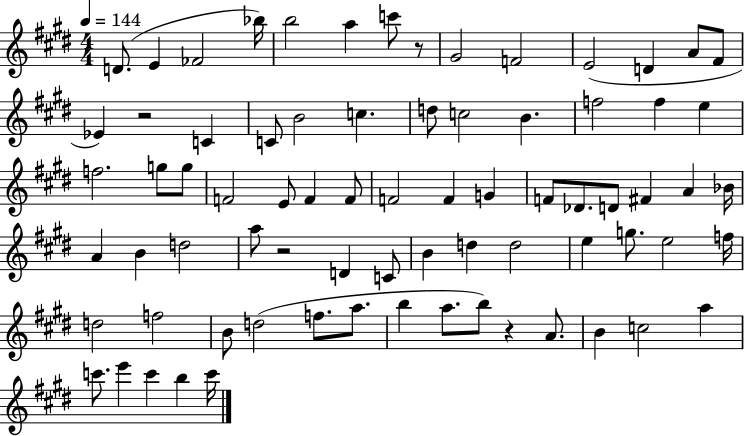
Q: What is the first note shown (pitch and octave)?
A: D4